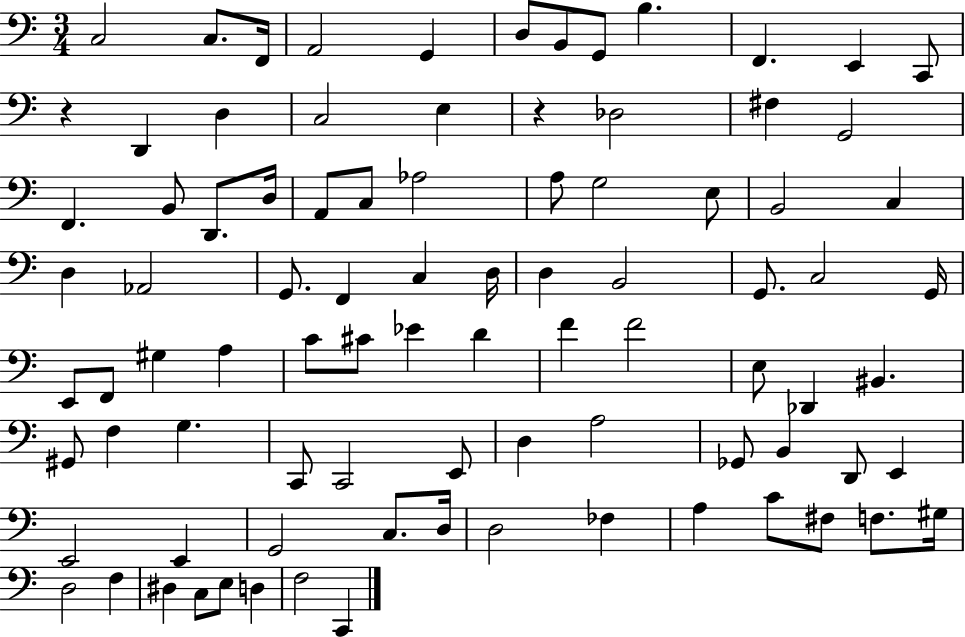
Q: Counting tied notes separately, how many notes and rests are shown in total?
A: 89